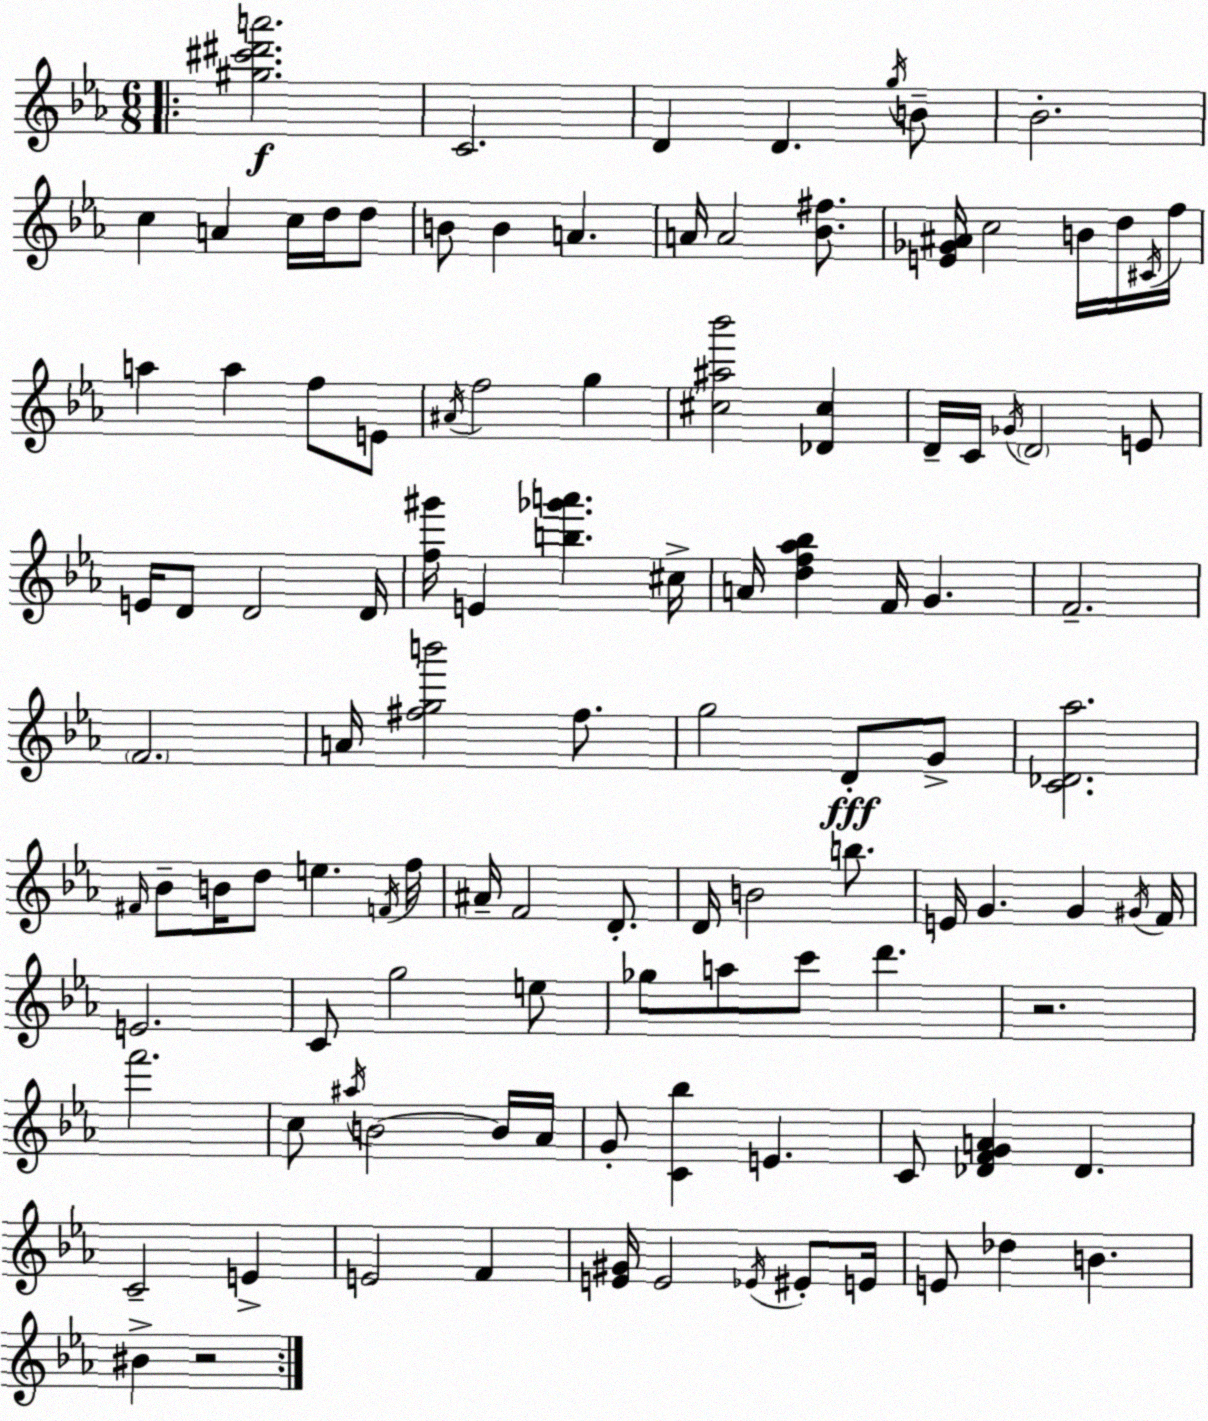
X:1
T:
M:6/8
L:1/8
K:Eb
|: !f![^g^c'^d'=a']6 | C6 | D2 D3 {/g/2} !tenuto!=B | .B6 |
c2 =A2 c/2 d/2 d | =B =B2 =A3 | =A/2 =A4 [B^f]3/2 | [=E_G^A]/2 c4 =B/2 d/2 {/^C/2} f/2 |
=a2 =a2 f =E | {/^A/2} f4 g2 | [^c^ab']4 [_D^c]2 | !tenuto!D/2 C/2 {/_G/2} D4 =E |
=E/2 D D4 D/2 | [f^g']/2 =E2 [=b_g'=a']3 !accent!^c/2 | =A/2 [df_ab]2 F/2 G3 | !tenuto!F6 |
F6 | =A/2 [^fg=b']4 ^f3/2 | g4 !fff!.D !accent!G | [C_Da]6 |
{^F/2} !tenuto!B =B/2 d =e3 {/=F/2} =f/2 | !tenuto!^A/2 F4 .D3/2 | D/2 =B4 =b3/2 | =E/2 G3 G2 {/^G/2} F/2 |
=E6 | C g4 =e | _g =a c' d'3 | z6 |
f'6 | c {/^a/2} =B4- =B/2 _A/2 | .G [Cb]2 =E3 | C [_DFG=A]2 _D3 |
!tenuto!C4 !accent!=E2 | =E4 F2 | [=E^G]/2 =E4 {/_E/2} .^E =E/2 | =E _d2 =B3 |
!accent!^B2 z4 :|